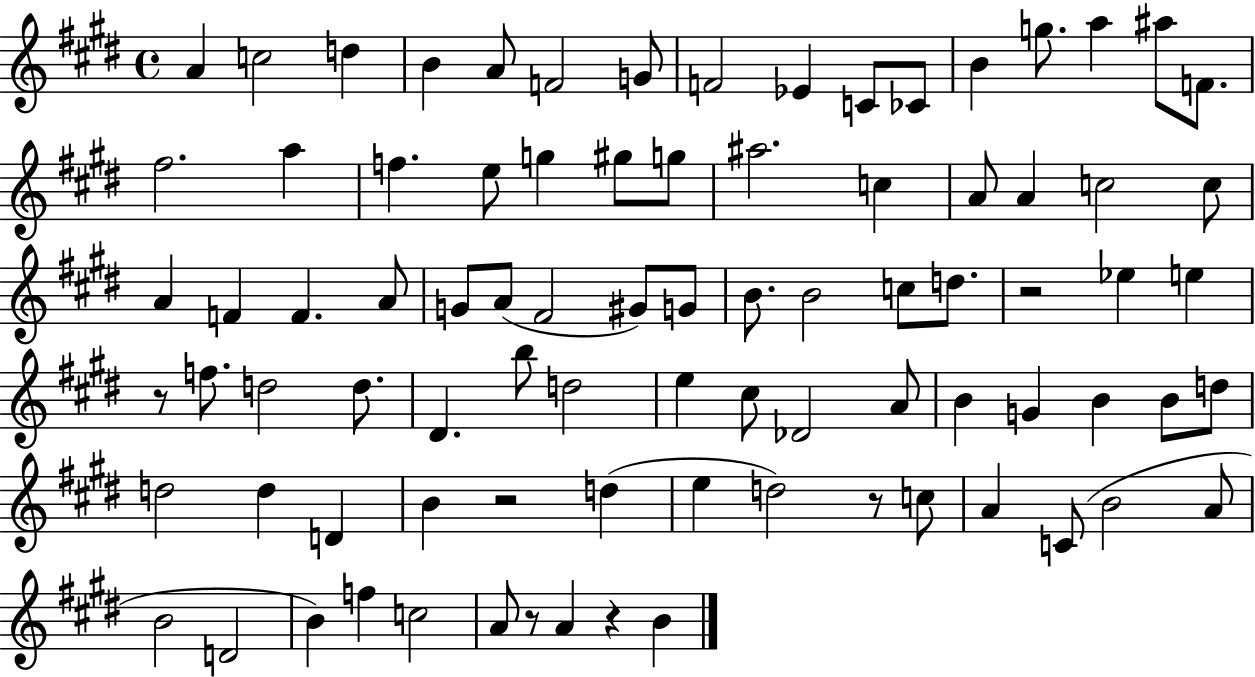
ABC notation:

X:1
T:
M:C
L:1/8
K:E
A2 =c4 =d2 | B2 A =F4 =G | =F4 _E2 =C _C | B2 =g3/2 a2 ^a =F3/2 |
f6 a2 | =f3 e =g2 ^g =g | ^a6 =c2 | A A2 =c4 =c |
A2 =F2 =F3 A | =G (A F4 ^G) =G | B3/2 B4 =c =d3/2 | z4 _e2 =e2 |
z =f3/2 =d4 =d3/2 | D3 b =d4 | e2 c _D4 A | B2 =G2 B2 B =d |
=d4 =d2 =D2 | B2 z4 (=d2 | e2 =d4) z =c | A2 (=C B4 A |
B4 =D4 | B2) =f2 =c4 | A z A2 z2 B2 |]